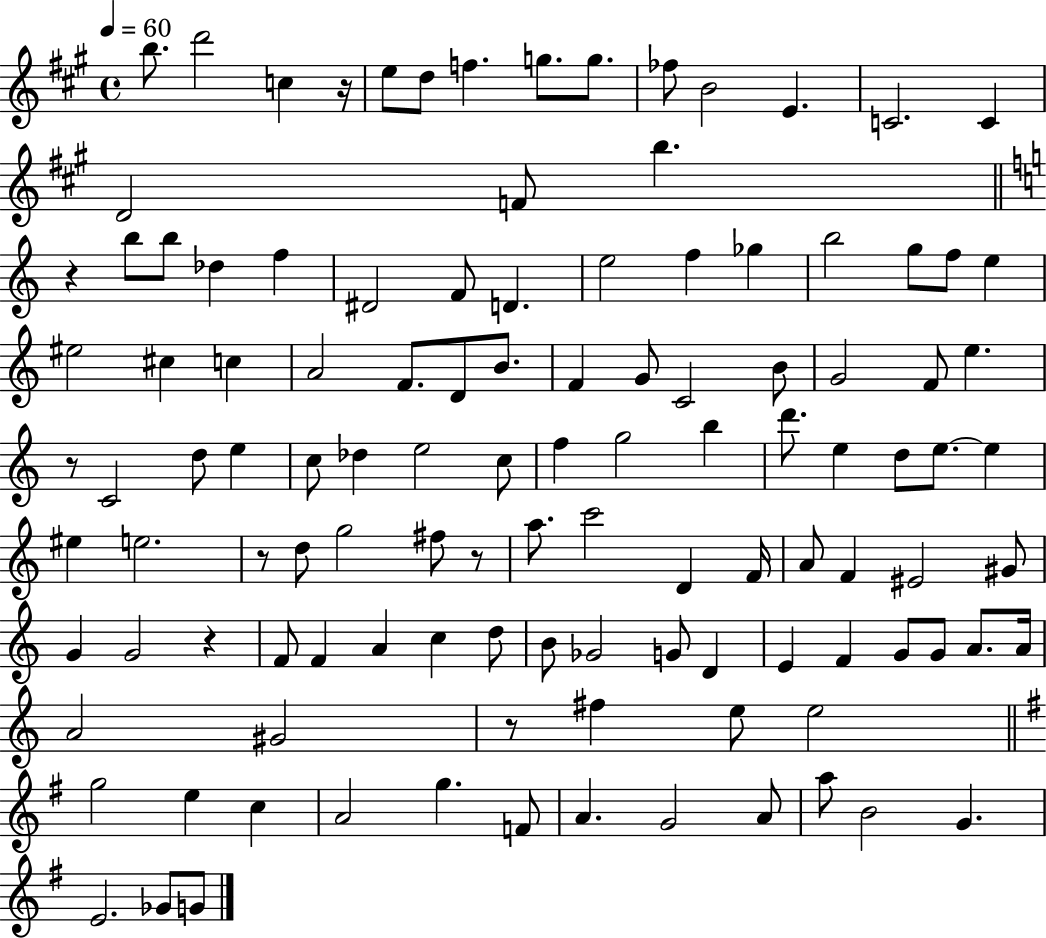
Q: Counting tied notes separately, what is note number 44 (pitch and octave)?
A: E5